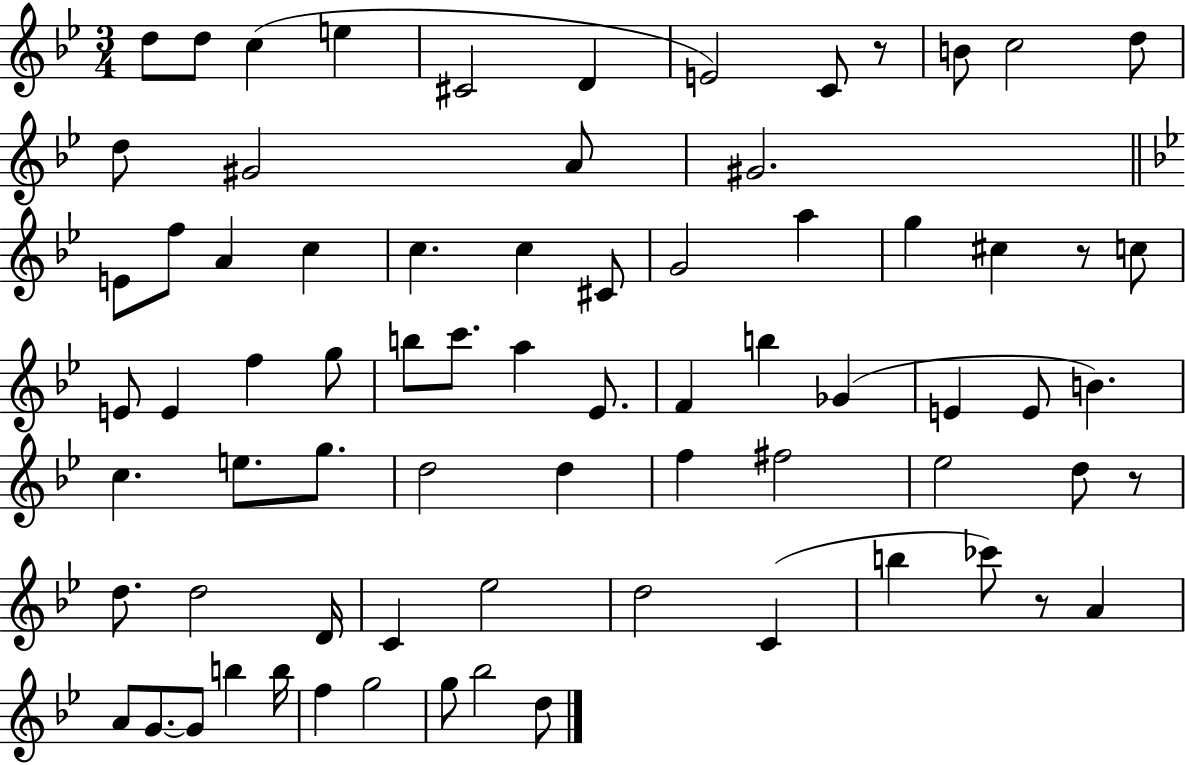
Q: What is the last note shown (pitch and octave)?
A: D5